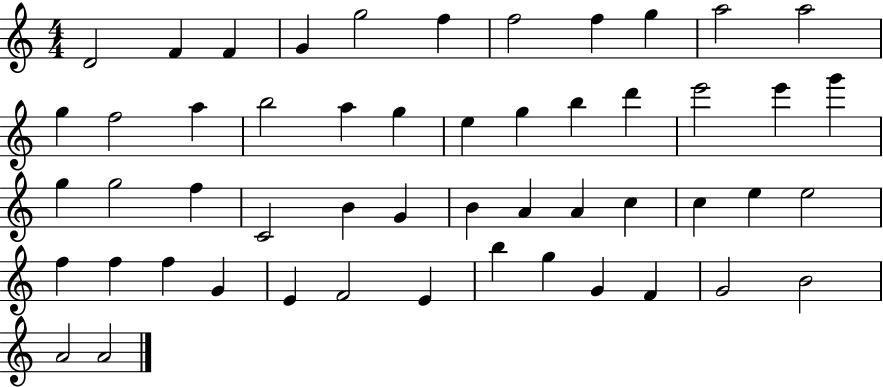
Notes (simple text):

D4/h F4/q F4/q G4/q G5/h F5/q F5/h F5/q G5/q A5/h A5/h G5/q F5/h A5/q B5/h A5/q G5/q E5/q G5/q B5/q D6/q E6/h E6/q G6/q G5/q G5/h F5/q C4/h B4/q G4/q B4/q A4/q A4/q C5/q C5/q E5/q E5/h F5/q F5/q F5/q G4/q E4/q F4/h E4/q B5/q G5/q G4/q F4/q G4/h B4/h A4/h A4/h